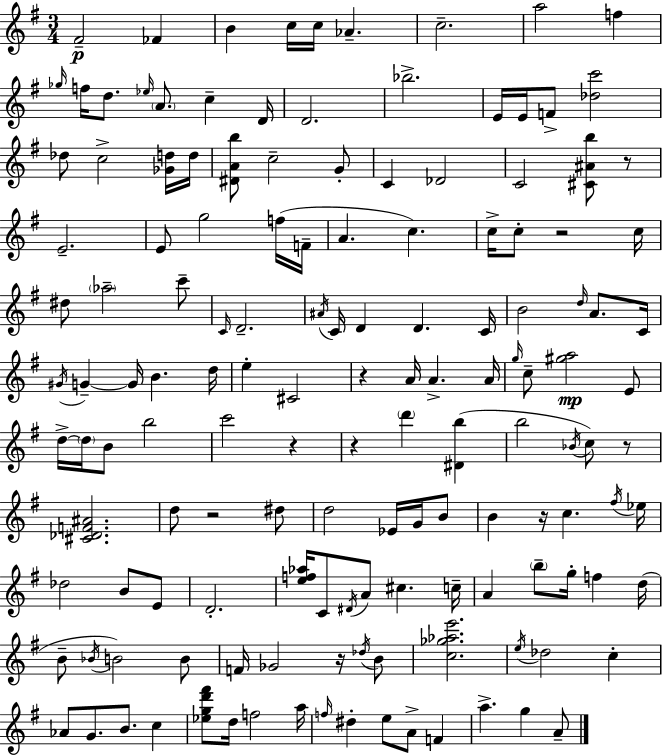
F#4/h Fb4/q B4/q C5/s C5/s Ab4/q. C5/h. A5/h F5/q {Gb5/s} F5/s D5/e. {Eb5/s} A4/e. C5/q D4/s D4/h. Bb5/h. E4/s E4/s F4/e [Db5,C6]/h Db5/e C5/h [Gb4,D5]/s D5/s [D#4,A4,B5]/e C5/h G4/e C4/q Db4/h C4/h [C#4,A#4,B5]/e R/e E4/h. E4/e G5/h F5/s F4/s A4/q. C5/q. C5/s C5/e R/h C5/s D#5/e Ab5/h C6/e {C4/s} D4/h. {A#4/s} C4/s D4/q D4/q. C4/s B4/h {D5/s} A4/e. C4/s {G#4/s} G4/q G4/s B4/q. D5/s E5/q C#4/h R/q A4/s A4/q. A4/s {G5/s} C5/e [G#5,A5]/h E4/e D5/s D5/s B4/e B5/h C6/h R/q R/q D6/q [D#4,B5]/q B5/h {Bb4/s} C5/e R/e [C#4,Db4,F4,A#4]/h. D5/e R/h D#5/e D5/h Eb4/s G4/s B4/e B4/q R/s C5/q. {F#5/s} Eb5/s Db5/h B4/e E4/e D4/h. [E5,F5,Ab5]/s C4/e {D#4/s} A4/e C#5/q. C5/s A4/q B5/e G5/s F5/q D5/s B4/e {Bb4/s} B4/h B4/e F4/s Gb4/h R/s {Db5/s} B4/e [C5,Gb5,Ab5,E6]/h. {E5/s} Db5/h C5/q Ab4/e G4/e. B4/e. C5/q [Eb5,G5,D6,F#6]/e D5/s F5/h A5/s {F5/s} D#5/q E5/e A4/e F4/q A5/q. G5/q A4/e